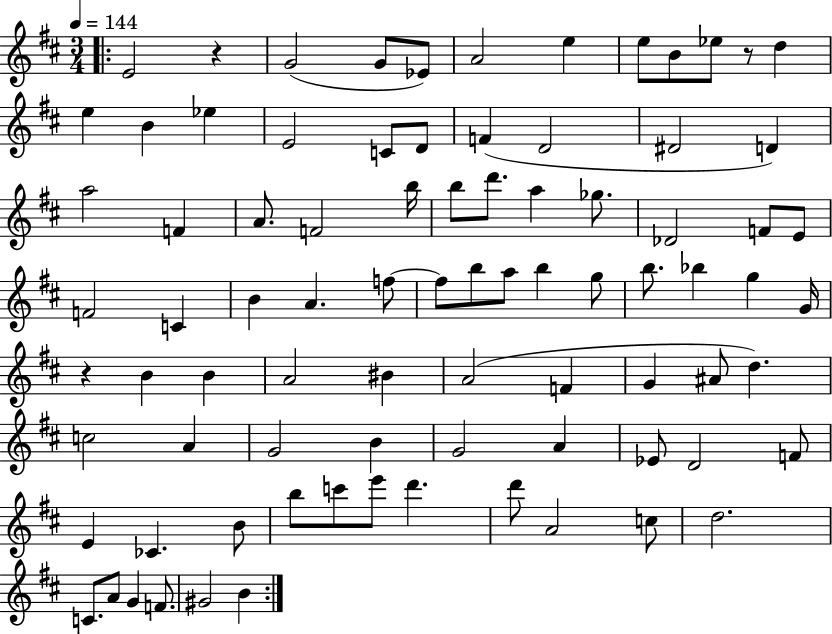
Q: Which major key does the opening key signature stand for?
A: D major